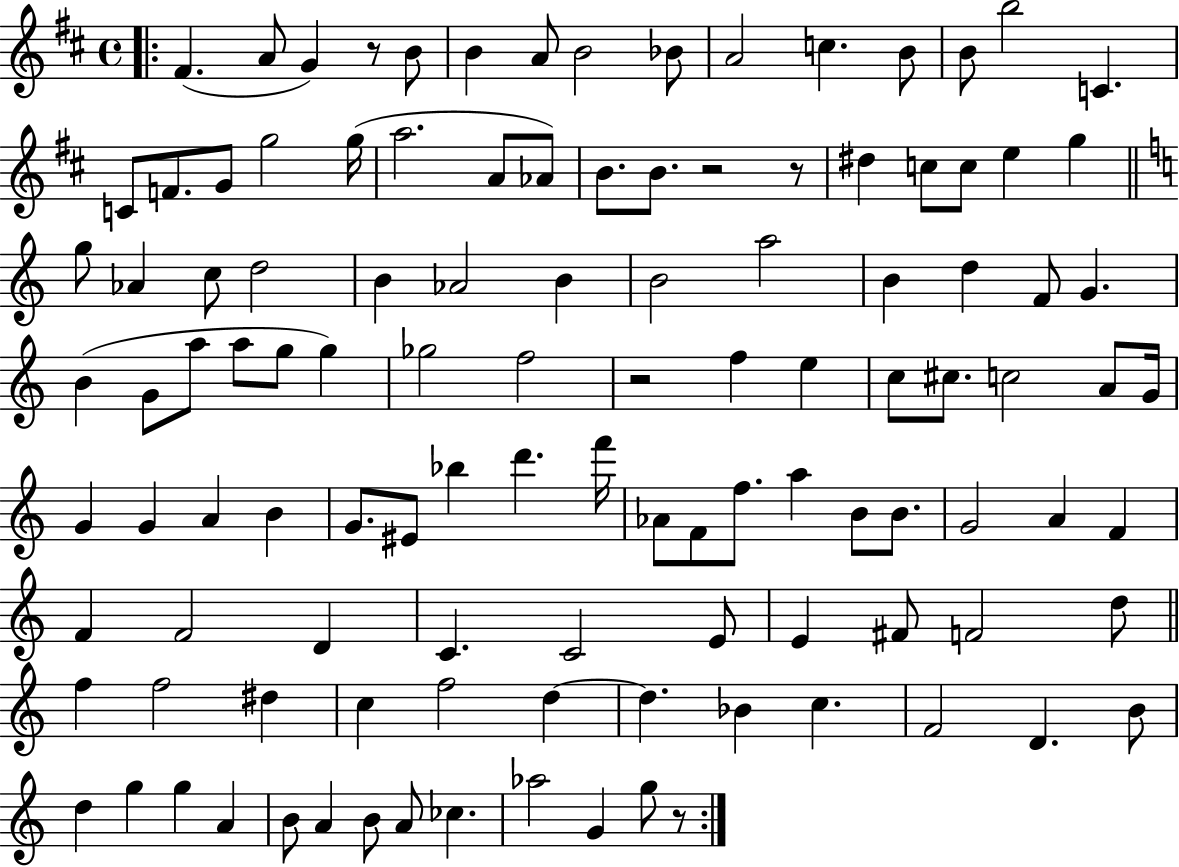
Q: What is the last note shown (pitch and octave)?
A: G5